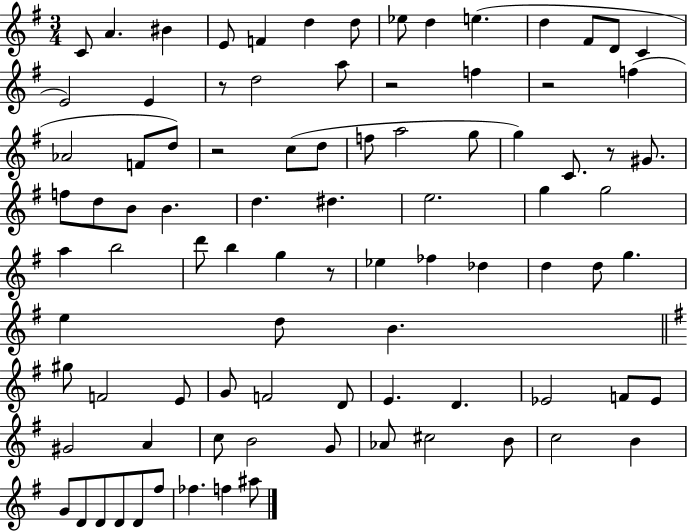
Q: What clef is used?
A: treble